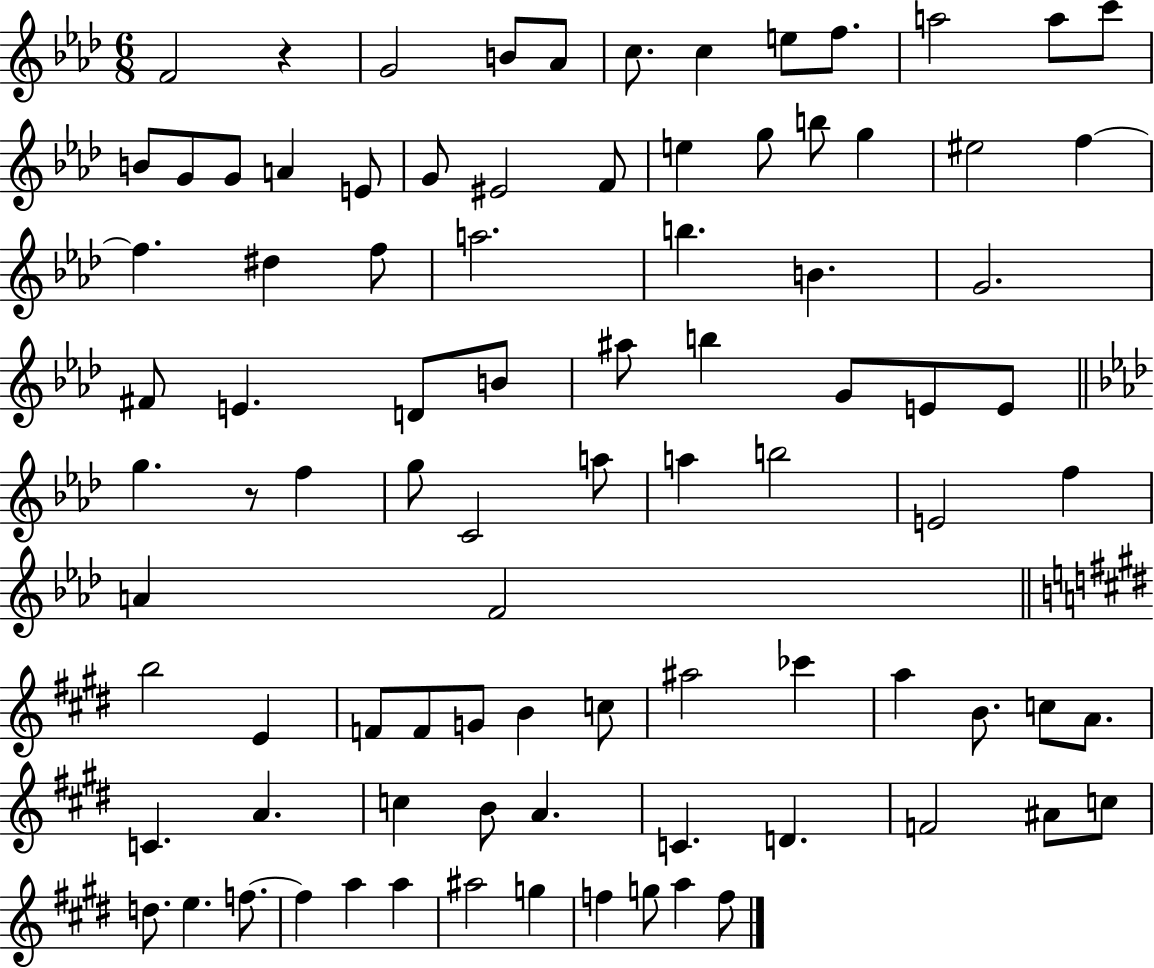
X:1
T:
M:6/8
L:1/8
K:Ab
F4 z2 | G4 =B A | c3/2 c2 =e f3/2 | =a4 =a c' |
=B G G =A2 =E | G ^E4 F | =e2 g =b g2 | ^e4 f2- |
f3 ^d2 f | =a6 | =b3 =B3 | G6 |
^F =E3 =D =B | ^a =b2 G =E =E ||
K:Fm
g3 z f2 | g C4 =a | =a2 =b4 | =E4 f2 |
=A2 F4 ||
K:E
b4 E2 | =F =F =G B2 =c | ^a4 _c'2 | a2 B3/2 =c A3/2 |
=C3 A3 | =c2 B A3 | =C3 =D3 | =F4 ^A =c |
=d3/2 e3 =f3/2- | =f2 a2 a2 | ^a4 =g2 | =f2 =g a2 =f |]